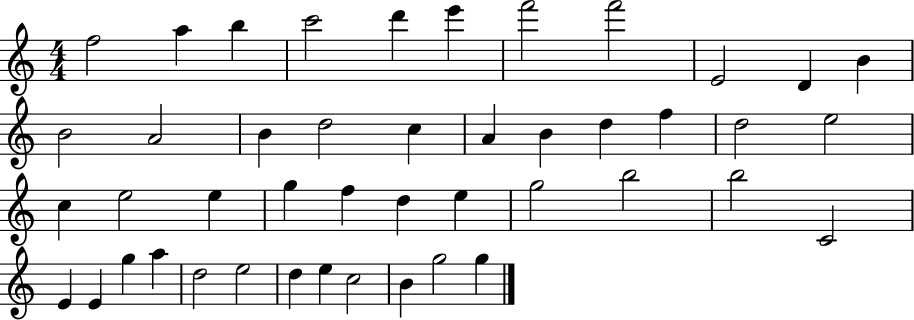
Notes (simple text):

F5/h A5/q B5/q C6/h D6/q E6/q F6/h F6/h E4/h D4/q B4/q B4/h A4/h B4/q D5/h C5/q A4/q B4/q D5/q F5/q D5/h E5/h C5/q E5/h E5/q G5/q F5/q D5/q E5/q G5/h B5/h B5/h C4/h E4/q E4/q G5/q A5/q D5/h E5/h D5/q E5/q C5/h B4/q G5/h G5/q